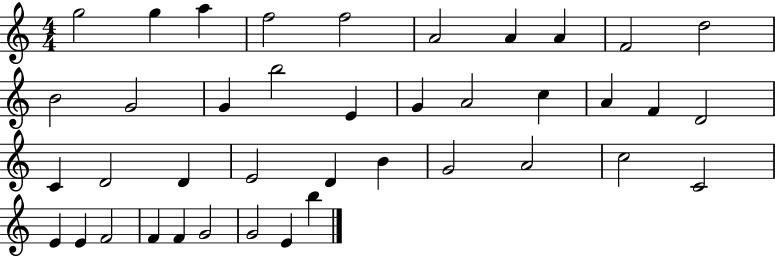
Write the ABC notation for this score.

X:1
T:
M:4/4
L:1/8
K:C
g4 g2 a2 | f4 f4 | A4 A2 A2 | F4 d4 |
B4 G4 | G2 b4 E2 | G2 A4 c2 | A2 F2 D4 |
C2 D4 D2 | E4 D2 B2 | G4 A4 | c4 C4 |
E2 E2 F4 | F2 F2 G4 | G4 E2 b2 |]